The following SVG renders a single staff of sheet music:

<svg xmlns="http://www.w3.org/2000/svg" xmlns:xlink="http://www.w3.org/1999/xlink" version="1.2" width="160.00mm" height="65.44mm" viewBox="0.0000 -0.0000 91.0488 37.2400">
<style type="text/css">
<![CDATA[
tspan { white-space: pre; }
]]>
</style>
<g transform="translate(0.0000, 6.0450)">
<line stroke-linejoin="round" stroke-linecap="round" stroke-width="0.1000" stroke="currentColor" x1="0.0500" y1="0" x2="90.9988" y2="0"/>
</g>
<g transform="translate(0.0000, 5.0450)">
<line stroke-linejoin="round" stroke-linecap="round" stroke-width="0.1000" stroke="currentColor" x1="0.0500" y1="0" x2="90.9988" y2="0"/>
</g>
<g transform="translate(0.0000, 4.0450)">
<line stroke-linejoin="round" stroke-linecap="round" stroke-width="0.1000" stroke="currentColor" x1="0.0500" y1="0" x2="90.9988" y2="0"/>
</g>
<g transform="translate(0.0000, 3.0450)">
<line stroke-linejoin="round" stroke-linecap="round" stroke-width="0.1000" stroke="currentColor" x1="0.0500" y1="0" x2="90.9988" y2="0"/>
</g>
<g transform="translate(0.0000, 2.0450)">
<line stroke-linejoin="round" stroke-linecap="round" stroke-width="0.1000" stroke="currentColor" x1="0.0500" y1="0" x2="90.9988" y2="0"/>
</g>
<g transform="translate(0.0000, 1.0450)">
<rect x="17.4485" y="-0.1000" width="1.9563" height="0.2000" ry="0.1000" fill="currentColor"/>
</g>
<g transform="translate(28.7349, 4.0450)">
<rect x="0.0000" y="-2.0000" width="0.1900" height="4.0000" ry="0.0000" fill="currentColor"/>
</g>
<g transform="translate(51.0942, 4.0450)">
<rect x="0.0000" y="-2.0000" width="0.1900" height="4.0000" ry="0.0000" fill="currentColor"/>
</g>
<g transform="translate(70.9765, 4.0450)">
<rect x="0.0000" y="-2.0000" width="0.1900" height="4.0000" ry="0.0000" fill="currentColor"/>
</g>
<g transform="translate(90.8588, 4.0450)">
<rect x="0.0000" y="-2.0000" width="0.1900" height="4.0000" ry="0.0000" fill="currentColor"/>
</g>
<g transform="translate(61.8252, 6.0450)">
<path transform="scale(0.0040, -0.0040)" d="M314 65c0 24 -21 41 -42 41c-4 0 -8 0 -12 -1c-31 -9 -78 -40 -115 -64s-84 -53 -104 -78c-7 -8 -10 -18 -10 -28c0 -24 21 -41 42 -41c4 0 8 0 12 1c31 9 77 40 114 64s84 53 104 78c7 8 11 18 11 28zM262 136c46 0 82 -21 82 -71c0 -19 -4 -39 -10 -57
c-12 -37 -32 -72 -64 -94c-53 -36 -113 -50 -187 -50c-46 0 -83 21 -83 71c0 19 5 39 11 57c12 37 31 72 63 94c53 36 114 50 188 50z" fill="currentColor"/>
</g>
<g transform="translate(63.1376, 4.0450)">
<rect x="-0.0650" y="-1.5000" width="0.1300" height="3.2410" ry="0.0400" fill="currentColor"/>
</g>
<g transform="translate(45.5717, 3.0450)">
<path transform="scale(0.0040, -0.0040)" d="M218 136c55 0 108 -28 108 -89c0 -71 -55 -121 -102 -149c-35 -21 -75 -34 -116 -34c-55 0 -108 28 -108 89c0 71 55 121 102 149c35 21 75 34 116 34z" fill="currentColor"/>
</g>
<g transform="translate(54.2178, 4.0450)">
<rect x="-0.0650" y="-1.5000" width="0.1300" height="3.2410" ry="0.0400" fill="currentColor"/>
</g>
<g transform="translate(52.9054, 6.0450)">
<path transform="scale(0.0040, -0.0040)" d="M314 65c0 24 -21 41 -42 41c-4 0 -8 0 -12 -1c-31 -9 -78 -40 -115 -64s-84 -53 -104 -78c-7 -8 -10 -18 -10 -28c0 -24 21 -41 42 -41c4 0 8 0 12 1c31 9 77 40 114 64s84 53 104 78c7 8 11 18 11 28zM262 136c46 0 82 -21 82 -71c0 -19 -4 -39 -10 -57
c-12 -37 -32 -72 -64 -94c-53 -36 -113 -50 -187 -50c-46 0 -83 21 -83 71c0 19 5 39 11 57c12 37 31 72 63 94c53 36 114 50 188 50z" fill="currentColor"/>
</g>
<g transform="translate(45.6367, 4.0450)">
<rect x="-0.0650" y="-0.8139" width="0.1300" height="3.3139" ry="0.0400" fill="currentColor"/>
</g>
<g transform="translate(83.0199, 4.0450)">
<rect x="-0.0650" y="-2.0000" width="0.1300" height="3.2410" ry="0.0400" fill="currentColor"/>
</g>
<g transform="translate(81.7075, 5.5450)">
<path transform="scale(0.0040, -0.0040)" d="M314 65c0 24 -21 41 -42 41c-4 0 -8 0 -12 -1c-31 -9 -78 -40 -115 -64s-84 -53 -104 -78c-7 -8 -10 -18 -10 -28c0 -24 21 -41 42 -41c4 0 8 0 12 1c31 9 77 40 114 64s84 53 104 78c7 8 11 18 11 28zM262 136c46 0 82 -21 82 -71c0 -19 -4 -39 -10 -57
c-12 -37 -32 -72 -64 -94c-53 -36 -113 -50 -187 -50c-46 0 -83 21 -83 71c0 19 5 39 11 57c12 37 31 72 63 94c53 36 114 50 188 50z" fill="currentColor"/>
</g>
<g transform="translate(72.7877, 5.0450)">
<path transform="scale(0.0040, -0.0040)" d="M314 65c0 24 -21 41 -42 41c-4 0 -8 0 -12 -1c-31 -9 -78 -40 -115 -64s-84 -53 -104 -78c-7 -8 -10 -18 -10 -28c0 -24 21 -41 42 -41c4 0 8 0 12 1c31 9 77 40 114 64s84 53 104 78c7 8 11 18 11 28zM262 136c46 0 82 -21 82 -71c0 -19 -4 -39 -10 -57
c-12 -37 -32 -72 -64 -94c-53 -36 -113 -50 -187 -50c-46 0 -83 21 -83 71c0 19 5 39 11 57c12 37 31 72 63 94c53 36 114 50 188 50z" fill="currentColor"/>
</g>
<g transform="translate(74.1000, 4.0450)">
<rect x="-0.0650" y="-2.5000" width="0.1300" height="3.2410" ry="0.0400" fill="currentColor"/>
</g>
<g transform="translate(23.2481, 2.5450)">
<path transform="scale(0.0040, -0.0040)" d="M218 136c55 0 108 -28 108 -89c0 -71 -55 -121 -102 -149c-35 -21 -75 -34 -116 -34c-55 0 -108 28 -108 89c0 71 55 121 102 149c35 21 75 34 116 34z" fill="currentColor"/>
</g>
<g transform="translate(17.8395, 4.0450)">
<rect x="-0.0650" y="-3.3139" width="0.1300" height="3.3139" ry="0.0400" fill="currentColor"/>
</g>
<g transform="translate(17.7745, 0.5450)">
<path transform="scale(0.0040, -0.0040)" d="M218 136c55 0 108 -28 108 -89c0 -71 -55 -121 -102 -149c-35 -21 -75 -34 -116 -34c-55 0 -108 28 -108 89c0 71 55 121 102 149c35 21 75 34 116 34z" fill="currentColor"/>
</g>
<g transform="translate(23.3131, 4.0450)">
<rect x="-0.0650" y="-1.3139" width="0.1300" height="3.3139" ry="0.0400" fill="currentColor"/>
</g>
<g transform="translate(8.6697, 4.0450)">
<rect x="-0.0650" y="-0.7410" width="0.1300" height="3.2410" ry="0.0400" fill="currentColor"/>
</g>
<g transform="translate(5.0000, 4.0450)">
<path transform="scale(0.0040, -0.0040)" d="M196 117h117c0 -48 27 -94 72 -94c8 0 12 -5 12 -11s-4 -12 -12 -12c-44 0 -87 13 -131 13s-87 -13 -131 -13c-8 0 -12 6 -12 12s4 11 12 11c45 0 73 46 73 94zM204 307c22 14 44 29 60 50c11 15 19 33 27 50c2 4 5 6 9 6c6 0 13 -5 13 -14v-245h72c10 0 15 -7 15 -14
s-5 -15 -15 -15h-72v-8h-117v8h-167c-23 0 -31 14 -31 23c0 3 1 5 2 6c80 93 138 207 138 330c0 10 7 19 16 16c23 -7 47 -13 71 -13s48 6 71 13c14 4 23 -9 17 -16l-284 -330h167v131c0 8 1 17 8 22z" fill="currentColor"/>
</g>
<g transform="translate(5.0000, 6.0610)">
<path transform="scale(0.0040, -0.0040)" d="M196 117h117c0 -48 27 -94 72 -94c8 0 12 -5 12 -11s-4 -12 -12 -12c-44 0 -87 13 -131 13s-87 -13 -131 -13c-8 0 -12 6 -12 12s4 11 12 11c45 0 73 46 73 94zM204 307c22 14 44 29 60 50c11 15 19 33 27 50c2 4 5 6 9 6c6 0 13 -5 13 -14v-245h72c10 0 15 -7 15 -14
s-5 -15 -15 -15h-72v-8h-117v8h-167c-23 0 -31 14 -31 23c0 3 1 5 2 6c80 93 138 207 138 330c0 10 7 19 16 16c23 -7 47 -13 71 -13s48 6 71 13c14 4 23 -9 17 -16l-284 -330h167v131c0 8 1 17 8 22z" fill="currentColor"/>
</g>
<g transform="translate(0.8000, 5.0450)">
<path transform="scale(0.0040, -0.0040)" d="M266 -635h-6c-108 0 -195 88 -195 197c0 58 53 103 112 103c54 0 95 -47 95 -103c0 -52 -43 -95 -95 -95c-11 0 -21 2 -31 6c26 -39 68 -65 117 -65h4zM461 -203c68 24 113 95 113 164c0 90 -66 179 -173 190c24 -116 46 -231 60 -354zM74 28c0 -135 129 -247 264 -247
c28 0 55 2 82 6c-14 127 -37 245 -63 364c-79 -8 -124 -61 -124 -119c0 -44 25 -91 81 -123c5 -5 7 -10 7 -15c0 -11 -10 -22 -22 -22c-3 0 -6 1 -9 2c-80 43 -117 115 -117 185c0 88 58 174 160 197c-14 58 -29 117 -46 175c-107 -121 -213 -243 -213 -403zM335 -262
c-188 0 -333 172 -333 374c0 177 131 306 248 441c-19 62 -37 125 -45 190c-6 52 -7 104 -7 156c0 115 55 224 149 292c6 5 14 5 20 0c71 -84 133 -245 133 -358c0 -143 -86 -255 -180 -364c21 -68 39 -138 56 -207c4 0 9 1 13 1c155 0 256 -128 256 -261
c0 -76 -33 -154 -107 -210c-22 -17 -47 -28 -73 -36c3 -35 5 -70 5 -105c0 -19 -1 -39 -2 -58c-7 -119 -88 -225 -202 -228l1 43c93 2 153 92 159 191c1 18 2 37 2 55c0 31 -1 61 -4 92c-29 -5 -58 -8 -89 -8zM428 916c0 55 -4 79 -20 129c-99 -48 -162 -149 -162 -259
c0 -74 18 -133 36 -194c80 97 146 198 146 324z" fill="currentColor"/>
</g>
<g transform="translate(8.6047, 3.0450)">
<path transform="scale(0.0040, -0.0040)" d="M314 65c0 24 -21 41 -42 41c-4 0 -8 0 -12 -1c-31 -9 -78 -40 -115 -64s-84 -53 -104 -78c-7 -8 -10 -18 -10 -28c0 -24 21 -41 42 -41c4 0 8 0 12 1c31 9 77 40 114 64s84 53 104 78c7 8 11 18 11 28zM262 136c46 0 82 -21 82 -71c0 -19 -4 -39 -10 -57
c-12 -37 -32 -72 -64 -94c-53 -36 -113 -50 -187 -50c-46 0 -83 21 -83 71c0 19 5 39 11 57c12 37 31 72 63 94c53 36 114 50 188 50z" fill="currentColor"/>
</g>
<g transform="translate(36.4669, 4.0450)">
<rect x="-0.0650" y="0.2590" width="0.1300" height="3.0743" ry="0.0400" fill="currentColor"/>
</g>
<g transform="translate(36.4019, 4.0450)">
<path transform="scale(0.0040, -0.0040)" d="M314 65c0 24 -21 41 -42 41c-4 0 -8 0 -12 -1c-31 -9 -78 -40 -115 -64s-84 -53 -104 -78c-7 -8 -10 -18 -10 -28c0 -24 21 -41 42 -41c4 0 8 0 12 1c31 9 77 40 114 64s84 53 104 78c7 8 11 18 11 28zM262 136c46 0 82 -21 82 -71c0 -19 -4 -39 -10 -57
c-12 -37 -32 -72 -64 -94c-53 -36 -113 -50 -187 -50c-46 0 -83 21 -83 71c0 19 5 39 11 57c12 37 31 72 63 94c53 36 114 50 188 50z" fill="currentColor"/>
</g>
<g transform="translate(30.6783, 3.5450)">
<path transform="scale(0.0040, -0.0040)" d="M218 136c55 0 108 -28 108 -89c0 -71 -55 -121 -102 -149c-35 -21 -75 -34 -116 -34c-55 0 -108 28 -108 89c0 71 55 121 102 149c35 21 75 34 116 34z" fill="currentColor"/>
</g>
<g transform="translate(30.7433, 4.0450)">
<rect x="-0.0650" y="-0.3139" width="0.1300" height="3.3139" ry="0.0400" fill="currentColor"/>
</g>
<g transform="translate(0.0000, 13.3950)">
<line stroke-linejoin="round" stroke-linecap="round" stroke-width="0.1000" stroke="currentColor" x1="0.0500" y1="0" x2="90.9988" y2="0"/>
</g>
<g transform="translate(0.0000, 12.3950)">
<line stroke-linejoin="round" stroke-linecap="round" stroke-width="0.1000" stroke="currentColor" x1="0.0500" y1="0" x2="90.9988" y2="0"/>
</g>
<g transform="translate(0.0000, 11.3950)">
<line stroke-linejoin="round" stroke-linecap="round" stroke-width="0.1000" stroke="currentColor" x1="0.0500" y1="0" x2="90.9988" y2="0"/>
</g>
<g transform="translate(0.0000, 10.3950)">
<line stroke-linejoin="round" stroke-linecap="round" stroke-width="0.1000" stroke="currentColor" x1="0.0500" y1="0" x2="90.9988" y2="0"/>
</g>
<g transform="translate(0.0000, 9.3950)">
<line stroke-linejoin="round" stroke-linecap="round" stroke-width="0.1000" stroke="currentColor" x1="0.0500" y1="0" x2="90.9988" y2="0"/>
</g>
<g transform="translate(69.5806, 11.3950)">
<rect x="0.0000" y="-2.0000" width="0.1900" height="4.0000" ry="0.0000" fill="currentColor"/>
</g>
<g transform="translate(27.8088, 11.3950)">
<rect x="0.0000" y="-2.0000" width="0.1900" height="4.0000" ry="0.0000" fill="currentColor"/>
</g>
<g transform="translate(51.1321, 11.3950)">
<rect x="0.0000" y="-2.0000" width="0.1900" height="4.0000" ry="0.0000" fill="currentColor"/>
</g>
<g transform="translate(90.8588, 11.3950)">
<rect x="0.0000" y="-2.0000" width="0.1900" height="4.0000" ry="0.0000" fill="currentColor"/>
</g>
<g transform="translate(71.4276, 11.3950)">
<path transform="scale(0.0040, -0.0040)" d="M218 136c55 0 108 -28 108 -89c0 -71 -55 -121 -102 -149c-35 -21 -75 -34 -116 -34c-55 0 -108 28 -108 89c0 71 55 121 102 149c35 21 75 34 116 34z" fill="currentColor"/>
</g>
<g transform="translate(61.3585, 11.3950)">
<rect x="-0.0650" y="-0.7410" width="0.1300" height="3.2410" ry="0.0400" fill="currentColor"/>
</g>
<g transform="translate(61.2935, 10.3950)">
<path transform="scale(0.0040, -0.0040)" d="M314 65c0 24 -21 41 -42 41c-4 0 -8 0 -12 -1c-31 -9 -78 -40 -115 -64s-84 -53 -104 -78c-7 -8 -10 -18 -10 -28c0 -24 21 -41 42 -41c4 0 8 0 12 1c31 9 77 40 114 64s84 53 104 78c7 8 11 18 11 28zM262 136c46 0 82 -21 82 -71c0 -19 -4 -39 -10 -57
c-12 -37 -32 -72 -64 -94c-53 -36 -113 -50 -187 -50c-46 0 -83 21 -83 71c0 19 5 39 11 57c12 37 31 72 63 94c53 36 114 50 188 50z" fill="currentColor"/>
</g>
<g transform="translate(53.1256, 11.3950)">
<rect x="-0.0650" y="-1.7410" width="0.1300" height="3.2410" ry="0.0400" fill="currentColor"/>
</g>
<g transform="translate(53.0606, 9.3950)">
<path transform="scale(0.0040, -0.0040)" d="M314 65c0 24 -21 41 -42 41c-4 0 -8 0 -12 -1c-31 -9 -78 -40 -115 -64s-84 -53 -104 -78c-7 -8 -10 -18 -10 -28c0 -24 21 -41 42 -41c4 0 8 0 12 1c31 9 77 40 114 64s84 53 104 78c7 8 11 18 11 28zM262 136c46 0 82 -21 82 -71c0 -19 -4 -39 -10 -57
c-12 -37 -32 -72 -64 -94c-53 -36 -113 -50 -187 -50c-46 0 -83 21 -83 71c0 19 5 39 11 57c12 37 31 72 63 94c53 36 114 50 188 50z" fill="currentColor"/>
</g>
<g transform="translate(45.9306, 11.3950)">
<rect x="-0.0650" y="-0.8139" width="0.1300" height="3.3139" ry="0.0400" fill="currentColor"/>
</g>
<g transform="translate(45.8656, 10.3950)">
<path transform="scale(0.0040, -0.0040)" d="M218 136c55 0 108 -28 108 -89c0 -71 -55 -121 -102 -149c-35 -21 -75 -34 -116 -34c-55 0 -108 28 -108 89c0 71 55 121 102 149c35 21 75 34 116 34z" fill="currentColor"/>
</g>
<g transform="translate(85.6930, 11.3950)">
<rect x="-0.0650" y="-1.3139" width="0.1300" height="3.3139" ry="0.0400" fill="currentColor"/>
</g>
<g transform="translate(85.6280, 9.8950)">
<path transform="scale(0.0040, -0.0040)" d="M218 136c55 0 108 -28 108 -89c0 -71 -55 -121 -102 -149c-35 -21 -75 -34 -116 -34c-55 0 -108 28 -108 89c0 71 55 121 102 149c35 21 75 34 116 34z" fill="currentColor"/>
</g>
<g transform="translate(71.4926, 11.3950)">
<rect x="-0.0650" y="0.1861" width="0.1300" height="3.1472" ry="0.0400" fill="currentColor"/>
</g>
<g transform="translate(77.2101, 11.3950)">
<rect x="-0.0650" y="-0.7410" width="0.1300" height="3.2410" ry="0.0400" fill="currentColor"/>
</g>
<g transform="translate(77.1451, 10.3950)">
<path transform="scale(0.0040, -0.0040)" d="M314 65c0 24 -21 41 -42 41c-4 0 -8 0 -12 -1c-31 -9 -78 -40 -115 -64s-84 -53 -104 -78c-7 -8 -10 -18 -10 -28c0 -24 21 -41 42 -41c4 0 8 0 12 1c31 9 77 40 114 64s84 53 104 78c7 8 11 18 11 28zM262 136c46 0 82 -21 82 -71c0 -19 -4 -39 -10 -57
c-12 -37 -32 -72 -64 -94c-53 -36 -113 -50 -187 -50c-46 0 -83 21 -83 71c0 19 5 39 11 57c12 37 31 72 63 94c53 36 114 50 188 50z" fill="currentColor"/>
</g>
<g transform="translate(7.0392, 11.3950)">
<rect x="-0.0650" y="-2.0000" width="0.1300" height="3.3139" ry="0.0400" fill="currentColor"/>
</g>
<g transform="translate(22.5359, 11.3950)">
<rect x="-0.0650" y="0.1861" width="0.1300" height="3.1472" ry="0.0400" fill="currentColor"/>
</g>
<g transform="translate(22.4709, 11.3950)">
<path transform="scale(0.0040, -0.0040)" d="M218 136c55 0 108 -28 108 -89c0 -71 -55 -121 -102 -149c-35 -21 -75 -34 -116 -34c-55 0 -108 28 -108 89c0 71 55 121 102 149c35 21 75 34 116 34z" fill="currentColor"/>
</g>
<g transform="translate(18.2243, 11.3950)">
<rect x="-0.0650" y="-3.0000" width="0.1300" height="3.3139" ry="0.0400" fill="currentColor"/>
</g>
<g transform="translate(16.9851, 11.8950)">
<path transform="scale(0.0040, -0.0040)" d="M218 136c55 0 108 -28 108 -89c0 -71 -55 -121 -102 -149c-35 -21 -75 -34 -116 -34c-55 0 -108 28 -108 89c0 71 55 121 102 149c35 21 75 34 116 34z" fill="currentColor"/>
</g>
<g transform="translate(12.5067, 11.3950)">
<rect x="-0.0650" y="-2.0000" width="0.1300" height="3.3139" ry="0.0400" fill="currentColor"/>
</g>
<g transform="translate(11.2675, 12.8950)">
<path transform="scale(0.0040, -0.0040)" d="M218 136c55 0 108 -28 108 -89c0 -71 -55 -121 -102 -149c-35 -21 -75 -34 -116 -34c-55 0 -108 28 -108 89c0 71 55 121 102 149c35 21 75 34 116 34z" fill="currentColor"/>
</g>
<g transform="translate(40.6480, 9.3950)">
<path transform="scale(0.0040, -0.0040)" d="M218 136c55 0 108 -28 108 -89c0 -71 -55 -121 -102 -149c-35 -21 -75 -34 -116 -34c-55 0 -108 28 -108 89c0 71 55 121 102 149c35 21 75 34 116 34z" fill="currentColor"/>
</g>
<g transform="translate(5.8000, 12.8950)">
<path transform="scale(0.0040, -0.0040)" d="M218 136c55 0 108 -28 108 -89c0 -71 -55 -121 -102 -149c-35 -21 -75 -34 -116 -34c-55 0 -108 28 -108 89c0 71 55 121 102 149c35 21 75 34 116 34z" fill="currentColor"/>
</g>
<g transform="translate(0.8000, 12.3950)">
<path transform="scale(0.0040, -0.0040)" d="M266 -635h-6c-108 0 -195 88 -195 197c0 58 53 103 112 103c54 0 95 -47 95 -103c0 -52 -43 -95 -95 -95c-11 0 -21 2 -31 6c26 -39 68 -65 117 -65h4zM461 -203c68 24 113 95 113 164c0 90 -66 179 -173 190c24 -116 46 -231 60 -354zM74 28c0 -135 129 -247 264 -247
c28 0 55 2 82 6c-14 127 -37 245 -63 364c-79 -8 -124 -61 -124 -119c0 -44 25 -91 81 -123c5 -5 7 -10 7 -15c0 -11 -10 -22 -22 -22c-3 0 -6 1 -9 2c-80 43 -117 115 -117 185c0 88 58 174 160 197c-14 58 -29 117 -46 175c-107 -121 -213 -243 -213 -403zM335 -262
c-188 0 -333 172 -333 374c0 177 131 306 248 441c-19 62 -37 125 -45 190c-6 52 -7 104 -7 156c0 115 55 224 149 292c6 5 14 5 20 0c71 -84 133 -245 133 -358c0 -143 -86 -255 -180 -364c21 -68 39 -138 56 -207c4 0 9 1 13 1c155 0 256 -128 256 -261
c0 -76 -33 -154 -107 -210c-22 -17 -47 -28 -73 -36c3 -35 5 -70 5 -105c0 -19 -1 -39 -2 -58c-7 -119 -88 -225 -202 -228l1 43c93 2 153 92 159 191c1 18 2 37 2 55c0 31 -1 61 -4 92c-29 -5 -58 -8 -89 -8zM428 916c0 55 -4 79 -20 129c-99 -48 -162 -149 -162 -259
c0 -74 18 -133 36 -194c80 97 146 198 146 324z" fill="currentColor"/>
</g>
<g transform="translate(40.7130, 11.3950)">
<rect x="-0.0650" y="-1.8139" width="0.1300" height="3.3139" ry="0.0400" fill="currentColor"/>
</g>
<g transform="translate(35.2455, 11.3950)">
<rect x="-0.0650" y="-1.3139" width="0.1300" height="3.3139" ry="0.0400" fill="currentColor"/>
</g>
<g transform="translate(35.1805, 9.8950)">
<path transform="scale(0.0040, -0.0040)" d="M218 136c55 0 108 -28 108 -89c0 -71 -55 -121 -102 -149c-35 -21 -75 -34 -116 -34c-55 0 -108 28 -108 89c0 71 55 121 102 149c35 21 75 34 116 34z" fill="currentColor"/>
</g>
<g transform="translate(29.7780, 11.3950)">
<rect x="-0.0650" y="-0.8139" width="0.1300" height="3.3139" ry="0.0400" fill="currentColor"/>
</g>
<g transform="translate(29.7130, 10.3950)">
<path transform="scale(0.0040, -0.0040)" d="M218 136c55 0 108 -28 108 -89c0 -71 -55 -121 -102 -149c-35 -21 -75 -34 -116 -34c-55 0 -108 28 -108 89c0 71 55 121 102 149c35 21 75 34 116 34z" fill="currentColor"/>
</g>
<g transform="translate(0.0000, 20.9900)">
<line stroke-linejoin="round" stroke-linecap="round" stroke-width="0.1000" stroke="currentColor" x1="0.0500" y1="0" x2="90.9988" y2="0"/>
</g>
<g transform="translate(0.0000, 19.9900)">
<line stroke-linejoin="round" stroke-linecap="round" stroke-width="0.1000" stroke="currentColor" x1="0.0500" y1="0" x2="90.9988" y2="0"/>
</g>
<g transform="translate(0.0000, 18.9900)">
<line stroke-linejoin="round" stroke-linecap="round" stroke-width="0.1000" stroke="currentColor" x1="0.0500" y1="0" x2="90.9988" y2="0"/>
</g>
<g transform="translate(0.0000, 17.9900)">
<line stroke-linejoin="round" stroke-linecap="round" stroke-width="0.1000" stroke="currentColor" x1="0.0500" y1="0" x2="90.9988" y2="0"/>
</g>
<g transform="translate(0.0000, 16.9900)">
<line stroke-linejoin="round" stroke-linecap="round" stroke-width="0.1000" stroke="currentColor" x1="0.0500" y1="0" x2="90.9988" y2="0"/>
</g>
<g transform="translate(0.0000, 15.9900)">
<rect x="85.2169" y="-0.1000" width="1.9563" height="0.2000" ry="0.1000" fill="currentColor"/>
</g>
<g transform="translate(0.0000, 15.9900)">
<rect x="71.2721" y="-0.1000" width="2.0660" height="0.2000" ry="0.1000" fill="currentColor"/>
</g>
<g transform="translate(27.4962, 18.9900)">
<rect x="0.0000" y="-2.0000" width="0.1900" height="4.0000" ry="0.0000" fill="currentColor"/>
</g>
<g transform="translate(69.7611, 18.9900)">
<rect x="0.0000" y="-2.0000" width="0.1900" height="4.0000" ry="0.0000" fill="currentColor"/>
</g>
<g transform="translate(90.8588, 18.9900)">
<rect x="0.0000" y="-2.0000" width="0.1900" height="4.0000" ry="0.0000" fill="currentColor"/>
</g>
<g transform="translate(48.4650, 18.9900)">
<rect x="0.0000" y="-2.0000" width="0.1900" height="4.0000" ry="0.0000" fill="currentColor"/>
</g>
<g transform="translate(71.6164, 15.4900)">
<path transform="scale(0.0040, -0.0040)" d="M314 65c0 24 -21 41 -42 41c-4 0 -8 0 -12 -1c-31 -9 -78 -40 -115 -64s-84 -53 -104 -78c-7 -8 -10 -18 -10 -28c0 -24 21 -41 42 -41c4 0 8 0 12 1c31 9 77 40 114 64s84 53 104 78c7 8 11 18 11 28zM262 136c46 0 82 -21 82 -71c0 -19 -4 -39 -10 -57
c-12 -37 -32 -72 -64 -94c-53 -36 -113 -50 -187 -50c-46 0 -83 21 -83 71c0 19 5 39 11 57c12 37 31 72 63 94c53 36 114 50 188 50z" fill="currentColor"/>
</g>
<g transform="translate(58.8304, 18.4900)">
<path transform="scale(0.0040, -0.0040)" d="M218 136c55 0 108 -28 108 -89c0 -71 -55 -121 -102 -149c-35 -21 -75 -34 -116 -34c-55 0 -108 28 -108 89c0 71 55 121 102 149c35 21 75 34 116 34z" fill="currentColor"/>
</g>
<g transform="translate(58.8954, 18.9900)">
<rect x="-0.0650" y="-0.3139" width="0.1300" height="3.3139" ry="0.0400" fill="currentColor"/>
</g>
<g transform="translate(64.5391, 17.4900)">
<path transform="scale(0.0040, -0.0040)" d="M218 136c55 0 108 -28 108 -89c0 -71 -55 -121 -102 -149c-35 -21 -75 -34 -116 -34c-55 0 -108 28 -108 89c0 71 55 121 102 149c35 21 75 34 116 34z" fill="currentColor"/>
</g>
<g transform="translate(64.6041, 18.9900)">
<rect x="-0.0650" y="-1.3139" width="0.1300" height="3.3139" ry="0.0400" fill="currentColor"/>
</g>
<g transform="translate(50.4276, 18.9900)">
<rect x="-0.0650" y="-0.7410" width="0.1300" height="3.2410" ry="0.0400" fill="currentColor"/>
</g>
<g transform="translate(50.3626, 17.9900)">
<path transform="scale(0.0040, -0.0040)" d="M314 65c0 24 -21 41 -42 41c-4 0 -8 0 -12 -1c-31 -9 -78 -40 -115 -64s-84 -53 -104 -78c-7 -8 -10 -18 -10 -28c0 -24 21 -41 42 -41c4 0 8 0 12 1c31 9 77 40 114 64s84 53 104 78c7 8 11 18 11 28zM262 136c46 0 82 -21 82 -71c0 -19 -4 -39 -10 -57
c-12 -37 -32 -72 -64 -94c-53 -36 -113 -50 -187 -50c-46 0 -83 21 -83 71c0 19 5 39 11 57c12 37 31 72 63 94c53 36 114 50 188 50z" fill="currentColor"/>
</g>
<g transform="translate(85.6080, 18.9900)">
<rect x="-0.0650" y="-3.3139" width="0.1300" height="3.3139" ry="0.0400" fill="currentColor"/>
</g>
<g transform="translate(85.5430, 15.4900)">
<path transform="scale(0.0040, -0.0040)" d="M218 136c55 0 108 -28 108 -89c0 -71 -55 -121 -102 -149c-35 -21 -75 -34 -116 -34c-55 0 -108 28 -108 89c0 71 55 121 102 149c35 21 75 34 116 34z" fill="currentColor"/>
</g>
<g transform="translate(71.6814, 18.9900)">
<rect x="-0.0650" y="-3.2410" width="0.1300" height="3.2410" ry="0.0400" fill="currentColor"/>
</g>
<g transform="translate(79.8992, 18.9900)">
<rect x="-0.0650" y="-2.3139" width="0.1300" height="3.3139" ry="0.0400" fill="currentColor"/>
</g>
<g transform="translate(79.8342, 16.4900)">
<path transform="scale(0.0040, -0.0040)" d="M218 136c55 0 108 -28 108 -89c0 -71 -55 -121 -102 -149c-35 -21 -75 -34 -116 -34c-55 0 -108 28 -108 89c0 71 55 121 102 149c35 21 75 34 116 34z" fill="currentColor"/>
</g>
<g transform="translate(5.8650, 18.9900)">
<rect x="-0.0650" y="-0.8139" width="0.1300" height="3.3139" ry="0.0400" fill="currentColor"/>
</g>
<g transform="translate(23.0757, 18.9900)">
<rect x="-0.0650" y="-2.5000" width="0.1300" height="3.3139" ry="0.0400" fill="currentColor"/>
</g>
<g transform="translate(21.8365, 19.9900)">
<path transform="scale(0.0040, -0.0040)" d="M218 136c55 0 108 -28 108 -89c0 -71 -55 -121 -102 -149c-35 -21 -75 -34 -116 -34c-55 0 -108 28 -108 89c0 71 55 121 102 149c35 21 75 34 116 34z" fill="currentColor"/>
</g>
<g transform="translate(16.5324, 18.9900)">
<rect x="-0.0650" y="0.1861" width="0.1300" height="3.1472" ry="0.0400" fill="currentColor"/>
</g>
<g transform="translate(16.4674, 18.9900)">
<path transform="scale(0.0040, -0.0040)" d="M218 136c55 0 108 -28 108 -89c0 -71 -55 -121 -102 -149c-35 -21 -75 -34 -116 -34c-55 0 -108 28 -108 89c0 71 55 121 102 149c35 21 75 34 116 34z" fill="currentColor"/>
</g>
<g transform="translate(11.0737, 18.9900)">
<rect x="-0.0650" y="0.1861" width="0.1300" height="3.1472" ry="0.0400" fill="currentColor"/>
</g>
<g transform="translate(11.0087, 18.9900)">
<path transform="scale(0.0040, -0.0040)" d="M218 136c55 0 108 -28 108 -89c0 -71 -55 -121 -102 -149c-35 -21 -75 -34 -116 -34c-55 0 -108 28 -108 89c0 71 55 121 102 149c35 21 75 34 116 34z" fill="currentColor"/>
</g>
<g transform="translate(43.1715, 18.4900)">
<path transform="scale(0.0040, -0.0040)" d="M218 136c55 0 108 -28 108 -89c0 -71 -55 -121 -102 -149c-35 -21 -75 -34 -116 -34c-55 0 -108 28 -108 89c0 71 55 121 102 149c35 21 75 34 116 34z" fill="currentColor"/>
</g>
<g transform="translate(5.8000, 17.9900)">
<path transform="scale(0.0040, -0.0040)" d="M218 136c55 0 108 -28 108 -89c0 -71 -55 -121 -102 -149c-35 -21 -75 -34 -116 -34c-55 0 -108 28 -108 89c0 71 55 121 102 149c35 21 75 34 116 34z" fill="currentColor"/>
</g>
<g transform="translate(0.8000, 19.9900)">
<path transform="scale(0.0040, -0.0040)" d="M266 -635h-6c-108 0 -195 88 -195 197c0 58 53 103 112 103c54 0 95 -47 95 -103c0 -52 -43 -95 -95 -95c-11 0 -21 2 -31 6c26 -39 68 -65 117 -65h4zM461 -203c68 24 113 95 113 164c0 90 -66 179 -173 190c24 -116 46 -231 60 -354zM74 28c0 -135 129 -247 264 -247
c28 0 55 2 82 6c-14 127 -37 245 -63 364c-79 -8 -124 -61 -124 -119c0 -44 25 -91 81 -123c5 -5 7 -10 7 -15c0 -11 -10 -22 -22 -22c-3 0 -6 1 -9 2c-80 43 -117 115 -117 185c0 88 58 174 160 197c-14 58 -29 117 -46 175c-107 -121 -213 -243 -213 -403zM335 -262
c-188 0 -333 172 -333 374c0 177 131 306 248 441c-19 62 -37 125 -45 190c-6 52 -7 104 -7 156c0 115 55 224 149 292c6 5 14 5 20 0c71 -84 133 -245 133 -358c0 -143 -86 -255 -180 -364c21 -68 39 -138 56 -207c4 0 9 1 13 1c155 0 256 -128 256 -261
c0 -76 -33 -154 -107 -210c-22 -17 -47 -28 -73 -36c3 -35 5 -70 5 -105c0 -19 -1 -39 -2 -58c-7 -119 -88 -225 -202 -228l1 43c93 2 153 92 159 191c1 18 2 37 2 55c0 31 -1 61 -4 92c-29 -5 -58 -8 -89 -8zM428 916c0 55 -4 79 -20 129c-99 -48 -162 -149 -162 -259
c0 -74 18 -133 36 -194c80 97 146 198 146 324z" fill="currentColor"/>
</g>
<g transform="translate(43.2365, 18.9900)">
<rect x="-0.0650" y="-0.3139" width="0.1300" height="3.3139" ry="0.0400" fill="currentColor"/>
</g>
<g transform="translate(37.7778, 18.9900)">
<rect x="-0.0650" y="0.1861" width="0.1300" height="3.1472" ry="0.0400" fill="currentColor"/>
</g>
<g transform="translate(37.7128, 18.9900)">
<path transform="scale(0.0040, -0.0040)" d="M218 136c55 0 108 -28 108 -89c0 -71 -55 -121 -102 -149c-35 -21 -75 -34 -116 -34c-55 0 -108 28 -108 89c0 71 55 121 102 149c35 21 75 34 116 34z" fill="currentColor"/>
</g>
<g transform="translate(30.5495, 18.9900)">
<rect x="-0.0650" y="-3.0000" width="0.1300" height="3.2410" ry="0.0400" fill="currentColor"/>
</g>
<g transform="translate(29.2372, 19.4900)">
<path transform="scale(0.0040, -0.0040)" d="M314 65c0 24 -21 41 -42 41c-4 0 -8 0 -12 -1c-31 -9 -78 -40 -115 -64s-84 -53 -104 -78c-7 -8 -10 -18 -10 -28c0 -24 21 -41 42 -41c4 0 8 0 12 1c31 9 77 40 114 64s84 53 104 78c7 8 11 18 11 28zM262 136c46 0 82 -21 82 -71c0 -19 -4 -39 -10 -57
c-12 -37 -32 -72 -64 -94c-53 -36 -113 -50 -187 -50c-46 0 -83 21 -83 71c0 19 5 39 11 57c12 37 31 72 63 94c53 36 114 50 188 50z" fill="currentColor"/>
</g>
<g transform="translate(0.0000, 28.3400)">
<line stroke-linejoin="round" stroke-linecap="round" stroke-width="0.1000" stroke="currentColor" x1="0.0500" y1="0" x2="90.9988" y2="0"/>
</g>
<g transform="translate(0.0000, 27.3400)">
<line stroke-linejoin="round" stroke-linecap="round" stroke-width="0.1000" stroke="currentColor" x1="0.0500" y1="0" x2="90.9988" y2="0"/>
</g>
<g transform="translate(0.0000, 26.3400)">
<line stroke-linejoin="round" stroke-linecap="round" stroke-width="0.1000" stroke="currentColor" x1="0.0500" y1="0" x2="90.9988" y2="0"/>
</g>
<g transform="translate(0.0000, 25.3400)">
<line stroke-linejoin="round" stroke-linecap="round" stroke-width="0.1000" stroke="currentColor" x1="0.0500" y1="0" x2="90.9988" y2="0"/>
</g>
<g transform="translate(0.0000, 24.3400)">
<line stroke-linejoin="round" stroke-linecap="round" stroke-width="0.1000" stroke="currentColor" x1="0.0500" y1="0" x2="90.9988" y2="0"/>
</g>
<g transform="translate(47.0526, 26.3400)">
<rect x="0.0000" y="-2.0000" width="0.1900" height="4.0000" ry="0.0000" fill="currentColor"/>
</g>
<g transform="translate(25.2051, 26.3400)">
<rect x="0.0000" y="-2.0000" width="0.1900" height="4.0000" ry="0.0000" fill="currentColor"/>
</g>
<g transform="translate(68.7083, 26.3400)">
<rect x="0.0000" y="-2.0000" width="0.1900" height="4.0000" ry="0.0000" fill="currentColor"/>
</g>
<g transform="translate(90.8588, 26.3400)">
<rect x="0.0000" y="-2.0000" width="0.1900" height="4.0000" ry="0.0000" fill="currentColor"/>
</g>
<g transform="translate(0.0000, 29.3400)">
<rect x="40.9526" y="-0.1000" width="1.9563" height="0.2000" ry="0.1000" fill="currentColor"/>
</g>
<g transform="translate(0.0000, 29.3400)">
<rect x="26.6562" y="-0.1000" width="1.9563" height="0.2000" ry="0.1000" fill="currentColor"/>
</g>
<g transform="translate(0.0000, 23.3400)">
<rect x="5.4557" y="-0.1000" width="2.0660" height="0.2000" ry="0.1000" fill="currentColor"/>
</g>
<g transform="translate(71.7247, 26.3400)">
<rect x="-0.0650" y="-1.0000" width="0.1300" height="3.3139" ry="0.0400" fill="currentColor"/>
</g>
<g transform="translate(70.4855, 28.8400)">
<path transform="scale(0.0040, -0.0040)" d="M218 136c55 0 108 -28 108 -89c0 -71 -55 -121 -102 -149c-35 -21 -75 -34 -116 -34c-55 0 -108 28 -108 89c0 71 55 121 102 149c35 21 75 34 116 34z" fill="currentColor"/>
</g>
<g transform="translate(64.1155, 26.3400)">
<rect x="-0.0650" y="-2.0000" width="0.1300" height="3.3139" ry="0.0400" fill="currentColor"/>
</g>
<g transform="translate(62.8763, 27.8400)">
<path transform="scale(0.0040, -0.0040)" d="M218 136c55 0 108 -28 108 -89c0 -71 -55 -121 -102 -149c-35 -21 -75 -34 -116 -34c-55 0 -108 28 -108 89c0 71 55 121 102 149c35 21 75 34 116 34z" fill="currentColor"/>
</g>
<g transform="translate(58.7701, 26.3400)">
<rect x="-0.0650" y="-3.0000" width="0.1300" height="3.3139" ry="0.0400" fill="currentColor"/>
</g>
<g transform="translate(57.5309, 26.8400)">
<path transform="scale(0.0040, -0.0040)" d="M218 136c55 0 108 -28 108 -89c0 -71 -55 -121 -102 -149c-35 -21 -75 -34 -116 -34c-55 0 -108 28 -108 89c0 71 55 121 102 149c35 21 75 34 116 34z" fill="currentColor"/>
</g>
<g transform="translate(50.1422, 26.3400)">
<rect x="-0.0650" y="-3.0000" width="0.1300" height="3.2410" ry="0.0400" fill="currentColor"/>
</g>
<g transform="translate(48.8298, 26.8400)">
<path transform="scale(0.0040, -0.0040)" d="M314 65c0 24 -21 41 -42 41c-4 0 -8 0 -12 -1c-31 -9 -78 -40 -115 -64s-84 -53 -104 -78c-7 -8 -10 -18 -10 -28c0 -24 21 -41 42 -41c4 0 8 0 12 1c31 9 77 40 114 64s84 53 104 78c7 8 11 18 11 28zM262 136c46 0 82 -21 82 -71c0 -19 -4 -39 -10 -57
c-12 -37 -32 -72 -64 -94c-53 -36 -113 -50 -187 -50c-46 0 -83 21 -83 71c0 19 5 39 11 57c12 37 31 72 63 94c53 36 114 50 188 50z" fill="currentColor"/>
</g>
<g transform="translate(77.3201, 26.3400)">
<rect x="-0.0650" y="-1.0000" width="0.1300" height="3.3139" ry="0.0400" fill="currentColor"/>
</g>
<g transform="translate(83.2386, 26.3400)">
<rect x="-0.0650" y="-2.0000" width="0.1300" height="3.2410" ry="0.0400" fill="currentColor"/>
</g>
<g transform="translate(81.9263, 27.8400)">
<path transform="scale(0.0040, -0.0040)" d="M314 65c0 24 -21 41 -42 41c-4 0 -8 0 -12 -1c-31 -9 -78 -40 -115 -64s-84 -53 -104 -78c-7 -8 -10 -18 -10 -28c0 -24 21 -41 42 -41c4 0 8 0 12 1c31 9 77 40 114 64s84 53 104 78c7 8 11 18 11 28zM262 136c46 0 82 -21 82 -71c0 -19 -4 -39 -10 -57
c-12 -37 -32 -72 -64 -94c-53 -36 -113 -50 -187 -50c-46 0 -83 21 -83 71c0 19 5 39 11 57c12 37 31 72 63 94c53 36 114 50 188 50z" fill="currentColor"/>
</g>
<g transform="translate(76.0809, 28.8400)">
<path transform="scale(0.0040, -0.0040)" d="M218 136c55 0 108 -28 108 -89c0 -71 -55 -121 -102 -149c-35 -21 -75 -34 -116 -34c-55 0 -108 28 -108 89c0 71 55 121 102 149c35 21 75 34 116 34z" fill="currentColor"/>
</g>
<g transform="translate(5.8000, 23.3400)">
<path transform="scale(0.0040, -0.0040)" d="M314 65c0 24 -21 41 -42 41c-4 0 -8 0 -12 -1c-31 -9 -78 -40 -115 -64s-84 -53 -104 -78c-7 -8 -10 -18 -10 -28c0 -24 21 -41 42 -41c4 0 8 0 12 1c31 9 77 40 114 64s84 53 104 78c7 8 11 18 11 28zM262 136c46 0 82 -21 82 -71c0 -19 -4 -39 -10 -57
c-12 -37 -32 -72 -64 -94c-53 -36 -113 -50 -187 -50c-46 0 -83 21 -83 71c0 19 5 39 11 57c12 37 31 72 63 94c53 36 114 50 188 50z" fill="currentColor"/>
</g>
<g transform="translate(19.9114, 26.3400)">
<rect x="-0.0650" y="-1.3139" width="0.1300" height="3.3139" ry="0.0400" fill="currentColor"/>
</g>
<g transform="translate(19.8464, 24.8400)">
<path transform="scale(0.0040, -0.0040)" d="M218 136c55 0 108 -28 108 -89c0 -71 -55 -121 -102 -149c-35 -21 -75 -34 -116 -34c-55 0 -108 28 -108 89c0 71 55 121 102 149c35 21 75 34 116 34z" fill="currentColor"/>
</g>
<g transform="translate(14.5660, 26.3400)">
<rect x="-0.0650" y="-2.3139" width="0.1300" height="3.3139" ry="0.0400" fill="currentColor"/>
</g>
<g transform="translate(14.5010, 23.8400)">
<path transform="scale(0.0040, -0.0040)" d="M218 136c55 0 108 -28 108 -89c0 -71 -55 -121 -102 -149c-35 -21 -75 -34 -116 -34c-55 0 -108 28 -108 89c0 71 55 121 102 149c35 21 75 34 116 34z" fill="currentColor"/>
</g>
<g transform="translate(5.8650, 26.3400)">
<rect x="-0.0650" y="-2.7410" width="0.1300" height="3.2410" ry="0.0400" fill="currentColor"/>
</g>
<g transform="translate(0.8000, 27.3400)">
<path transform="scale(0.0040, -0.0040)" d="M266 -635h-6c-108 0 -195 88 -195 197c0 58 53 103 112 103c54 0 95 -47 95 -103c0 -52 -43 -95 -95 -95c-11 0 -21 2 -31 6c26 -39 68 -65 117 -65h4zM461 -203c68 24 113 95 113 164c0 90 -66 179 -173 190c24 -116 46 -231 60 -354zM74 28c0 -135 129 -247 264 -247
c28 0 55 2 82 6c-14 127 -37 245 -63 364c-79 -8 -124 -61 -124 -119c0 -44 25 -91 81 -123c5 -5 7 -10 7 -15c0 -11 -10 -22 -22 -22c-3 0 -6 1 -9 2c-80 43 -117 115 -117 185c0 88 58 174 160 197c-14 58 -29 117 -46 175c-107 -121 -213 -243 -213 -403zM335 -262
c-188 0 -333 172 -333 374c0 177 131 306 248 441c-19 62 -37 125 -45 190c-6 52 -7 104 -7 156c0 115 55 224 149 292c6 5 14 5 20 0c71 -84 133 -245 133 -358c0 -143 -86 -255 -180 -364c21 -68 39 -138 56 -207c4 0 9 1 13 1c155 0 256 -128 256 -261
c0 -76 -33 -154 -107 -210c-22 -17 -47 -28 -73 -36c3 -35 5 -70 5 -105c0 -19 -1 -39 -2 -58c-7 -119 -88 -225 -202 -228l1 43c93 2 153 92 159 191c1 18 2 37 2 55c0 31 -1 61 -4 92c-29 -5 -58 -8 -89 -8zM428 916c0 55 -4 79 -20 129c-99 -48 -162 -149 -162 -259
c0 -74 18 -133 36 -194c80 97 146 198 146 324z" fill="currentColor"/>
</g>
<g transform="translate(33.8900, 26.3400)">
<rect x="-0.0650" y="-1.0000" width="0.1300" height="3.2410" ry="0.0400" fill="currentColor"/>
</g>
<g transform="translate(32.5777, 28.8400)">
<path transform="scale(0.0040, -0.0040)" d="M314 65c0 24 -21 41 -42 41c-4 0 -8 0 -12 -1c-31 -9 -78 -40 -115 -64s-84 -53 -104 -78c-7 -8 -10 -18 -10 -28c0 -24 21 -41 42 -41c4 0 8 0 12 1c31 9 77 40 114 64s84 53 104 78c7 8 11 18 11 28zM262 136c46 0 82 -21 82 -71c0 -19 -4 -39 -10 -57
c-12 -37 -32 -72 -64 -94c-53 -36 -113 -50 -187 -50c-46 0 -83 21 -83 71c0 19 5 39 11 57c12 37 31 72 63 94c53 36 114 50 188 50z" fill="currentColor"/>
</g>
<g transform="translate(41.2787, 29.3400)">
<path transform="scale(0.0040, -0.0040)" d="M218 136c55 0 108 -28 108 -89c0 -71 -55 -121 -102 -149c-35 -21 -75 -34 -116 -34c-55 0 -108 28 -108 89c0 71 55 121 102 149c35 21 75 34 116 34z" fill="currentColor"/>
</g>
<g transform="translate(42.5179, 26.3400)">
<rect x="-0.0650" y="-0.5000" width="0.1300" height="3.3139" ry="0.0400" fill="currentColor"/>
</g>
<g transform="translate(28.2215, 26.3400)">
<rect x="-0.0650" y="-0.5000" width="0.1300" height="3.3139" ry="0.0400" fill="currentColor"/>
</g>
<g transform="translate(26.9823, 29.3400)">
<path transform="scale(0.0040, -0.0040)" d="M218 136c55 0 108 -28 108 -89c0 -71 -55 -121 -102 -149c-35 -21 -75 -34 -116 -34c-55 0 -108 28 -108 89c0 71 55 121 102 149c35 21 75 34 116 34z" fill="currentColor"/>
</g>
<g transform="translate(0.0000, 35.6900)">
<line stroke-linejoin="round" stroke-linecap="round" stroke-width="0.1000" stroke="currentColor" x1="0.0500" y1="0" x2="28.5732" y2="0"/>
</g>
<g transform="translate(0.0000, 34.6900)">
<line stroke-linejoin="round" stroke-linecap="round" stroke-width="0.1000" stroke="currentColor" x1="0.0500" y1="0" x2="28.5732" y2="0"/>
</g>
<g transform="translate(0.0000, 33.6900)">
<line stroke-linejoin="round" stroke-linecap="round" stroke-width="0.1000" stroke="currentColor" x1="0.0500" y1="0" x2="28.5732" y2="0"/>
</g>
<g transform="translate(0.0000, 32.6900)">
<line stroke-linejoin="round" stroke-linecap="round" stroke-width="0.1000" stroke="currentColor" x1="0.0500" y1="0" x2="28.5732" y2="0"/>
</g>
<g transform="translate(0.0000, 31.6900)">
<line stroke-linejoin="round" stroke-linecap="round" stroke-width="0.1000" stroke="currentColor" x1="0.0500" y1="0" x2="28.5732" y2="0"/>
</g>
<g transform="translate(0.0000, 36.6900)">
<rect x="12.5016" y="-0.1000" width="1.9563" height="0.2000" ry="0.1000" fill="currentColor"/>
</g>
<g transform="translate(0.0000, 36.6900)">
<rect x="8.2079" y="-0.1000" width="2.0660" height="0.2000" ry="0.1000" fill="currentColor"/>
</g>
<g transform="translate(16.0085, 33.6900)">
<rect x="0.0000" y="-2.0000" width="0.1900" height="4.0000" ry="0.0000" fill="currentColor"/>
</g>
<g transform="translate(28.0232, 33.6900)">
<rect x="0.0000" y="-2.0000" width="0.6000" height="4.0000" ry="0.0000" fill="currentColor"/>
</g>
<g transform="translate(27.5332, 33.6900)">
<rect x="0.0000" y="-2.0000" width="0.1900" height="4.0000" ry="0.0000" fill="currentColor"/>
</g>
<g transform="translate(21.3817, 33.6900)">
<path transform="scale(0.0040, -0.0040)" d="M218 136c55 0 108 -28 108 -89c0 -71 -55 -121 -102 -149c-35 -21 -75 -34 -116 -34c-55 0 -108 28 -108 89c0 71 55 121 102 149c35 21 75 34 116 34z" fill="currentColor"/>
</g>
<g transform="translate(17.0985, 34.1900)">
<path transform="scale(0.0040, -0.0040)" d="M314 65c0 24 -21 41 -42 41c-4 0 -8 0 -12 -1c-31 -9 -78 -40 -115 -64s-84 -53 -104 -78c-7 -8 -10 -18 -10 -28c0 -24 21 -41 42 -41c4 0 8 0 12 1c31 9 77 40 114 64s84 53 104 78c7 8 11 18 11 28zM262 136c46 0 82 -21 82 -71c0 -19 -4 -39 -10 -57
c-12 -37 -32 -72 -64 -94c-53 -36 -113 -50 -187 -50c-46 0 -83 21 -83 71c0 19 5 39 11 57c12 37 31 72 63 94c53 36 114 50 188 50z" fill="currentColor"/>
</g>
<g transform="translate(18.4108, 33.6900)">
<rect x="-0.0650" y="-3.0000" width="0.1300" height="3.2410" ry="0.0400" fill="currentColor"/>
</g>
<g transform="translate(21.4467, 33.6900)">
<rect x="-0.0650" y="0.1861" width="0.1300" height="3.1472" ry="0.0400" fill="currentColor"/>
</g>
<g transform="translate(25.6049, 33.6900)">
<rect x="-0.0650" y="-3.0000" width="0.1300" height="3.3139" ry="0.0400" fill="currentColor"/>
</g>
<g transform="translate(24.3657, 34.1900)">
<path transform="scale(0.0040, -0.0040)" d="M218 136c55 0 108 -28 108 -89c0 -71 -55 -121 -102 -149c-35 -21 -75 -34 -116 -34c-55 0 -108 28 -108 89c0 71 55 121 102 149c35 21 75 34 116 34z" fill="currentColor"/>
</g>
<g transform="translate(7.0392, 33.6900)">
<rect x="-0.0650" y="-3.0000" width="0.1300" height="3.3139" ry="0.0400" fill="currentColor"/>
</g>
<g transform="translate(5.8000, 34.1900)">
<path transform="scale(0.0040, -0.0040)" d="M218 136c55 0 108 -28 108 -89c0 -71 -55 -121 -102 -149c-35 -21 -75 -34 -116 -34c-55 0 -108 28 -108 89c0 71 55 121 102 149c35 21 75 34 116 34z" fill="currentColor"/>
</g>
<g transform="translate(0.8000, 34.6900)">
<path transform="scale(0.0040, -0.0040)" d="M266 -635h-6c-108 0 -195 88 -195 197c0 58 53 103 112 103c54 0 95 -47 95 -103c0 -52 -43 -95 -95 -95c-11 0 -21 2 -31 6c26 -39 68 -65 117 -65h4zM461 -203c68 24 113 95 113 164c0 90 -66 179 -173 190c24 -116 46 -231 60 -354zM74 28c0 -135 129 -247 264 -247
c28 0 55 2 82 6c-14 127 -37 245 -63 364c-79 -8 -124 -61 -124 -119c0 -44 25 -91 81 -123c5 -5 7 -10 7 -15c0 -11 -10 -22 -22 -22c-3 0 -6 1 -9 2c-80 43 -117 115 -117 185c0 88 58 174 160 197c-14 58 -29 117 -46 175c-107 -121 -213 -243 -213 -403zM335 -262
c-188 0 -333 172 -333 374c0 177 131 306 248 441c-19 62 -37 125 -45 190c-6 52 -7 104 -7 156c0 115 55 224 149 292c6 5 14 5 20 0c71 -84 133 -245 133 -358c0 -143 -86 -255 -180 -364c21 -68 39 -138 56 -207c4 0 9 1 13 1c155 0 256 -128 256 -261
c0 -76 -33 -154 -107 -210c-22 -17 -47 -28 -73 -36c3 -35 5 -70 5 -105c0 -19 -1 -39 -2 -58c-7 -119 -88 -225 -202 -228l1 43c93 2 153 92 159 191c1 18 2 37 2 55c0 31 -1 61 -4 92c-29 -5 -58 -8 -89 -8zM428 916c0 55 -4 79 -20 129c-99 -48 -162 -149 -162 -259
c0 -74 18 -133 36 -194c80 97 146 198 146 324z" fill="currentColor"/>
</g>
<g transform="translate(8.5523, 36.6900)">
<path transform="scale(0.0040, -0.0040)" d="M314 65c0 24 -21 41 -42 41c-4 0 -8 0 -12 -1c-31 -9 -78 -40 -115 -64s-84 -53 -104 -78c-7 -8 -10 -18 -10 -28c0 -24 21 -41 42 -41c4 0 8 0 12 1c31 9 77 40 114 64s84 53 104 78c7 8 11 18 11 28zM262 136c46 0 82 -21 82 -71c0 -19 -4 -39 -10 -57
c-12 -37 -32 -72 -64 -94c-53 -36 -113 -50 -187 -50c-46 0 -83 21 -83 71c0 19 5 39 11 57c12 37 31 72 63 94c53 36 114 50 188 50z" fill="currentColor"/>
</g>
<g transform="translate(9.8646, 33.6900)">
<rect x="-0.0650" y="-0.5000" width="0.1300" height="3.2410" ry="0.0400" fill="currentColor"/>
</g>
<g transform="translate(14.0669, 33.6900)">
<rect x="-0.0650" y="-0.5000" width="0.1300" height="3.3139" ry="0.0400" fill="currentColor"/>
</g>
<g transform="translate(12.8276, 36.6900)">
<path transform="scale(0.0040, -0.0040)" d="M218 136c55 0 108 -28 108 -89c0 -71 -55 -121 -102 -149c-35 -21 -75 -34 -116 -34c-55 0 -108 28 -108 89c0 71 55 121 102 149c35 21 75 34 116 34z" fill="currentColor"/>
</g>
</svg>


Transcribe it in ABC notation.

X:1
T:
M:4/4
L:1/8
K:C
d4 b2 e2 | c2 B4 d2 | E4 E4 | G4 F4 |
F2 F2 A2 B2 | d2 e2 f2 d2 | f4 d4 | B2 d4 e2 |
d2 B2 B2 G2 | A4 B2 c2 | d4 c2 e2 | b4 g2 b2 |
a4 g2 e2 | C2 D4 C2 | A4 A2 F2 | D2 D2 F4 |
A2 C4 C2 | A4 B2 A2 |]